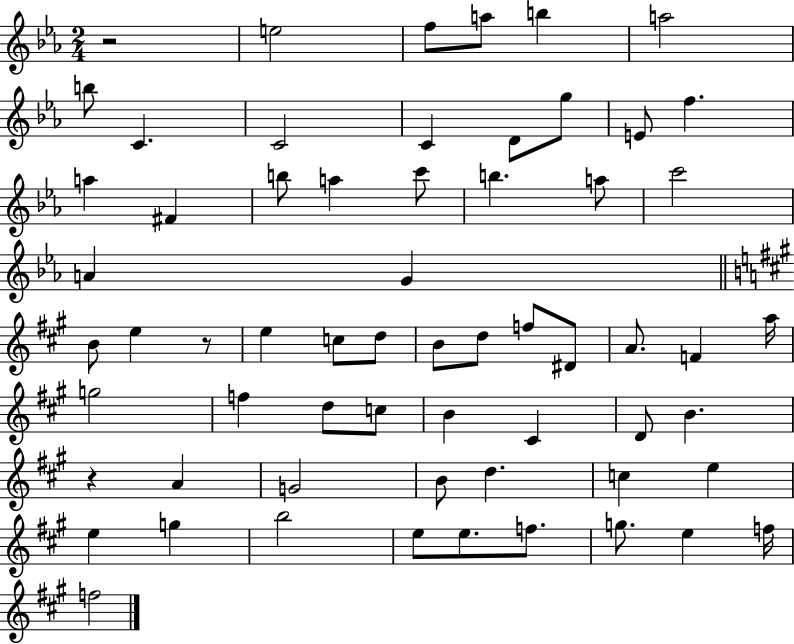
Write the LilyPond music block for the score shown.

{
  \clef treble
  \numericTimeSignature
  \time 2/4
  \key ees \major
  r2 | e''2 | f''8 a''8 b''4 | a''2 | \break b''8 c'4. | c'2 | c'4 d'8 g''8 | e'8 f''4. | \break a''4 fis'4 | b''8 a''4 c'''8 | b''4. a''8 | c'''2 | \break a'4 g'4 | \bar "||" \break \key a \major b'8 e''4 r8 | e''4 c''8 d''8 | b'8 d''8 f''8 dis'8 | a'8. f'4 a''16 | \break g''2 | f''4 d''8 c''8 | b'4 cis'4 | d'8 b'4. | \break r4 a'4 | g'2 | b'8 d''4. | c''4 e''4 | \break e''4 g''4 | b''2 | e''8 e''8. f''8. | g''8. e''4 f''16 | \break f''2 | \bar "|."
}